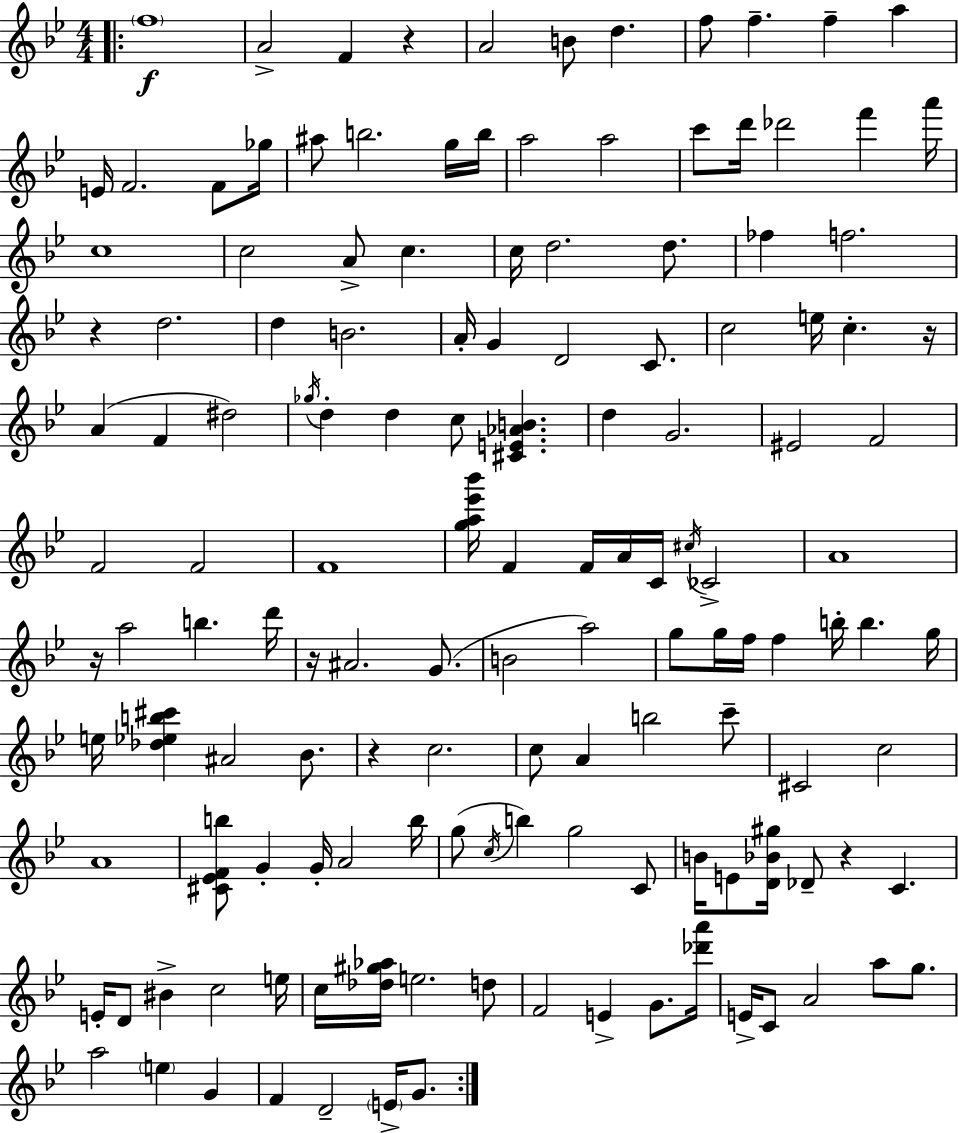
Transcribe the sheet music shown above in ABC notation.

X:1
T:
M:4/4
L:1/8
K:Gm
|: !f!f8 | !accent!A4 F2 z2 | A4 =B d3 | f !tenuto!f3 !tenuto!f2 a2 |
=E/2 F6 F _g/2 | ^a =b6 g/2 =b/2 | a4 a4 | c' d'/2 _d'4 f'2 a'/2 |
c8 | c4 !accent!A c3 | c/2 d6 d3/2 | _f2 =f6 |
z2 d6 | d2 =B6 | .A/2 G2 D4 C3/2 | c4 =e/2 .c3 z/2 |
(A2 F2 ^d4) | {/_g/2} .d2 d2 c [^C=E_A=B]3 | d2 G6 | ^E4 F4 |
F4 F4 | F8 | [gae'b']/2 F2 F/2 A/2 C/2 {/^c/2} !accent!_C4 | A8 |
z/2 a4 =b3 d'/2 | z/2 ^A6 (G3/2 | =B4 a4) | g g/2 f/2 f2 .=b/2 =b3 g/2 |
=e/2 [_d_e=b^c']2 ^A4 _B3/2 | z2 c6 | c A2 =b4 !tenuto!c' | ^C4 =c4 |
A8 | [^CEF=b] .G2 .G/2 A4 =b/2 | (g {/c/2} =b2) g4 C | =B/2 =E [D_B^g]/2 !tenuto!_D z2 C3 |
.=E/2 D !accent!^B2 c4 =e/2 | c/2 [_d^g_a]/2 =e6 =d | F4 !accent!=E2 G3/2 [_d'a']/2 | !accent!=E/2 C A4 a g3/2 |
a4 =e2 G2 | F2 !tenuto!D4 !accent!=E/2 G3/2 :|